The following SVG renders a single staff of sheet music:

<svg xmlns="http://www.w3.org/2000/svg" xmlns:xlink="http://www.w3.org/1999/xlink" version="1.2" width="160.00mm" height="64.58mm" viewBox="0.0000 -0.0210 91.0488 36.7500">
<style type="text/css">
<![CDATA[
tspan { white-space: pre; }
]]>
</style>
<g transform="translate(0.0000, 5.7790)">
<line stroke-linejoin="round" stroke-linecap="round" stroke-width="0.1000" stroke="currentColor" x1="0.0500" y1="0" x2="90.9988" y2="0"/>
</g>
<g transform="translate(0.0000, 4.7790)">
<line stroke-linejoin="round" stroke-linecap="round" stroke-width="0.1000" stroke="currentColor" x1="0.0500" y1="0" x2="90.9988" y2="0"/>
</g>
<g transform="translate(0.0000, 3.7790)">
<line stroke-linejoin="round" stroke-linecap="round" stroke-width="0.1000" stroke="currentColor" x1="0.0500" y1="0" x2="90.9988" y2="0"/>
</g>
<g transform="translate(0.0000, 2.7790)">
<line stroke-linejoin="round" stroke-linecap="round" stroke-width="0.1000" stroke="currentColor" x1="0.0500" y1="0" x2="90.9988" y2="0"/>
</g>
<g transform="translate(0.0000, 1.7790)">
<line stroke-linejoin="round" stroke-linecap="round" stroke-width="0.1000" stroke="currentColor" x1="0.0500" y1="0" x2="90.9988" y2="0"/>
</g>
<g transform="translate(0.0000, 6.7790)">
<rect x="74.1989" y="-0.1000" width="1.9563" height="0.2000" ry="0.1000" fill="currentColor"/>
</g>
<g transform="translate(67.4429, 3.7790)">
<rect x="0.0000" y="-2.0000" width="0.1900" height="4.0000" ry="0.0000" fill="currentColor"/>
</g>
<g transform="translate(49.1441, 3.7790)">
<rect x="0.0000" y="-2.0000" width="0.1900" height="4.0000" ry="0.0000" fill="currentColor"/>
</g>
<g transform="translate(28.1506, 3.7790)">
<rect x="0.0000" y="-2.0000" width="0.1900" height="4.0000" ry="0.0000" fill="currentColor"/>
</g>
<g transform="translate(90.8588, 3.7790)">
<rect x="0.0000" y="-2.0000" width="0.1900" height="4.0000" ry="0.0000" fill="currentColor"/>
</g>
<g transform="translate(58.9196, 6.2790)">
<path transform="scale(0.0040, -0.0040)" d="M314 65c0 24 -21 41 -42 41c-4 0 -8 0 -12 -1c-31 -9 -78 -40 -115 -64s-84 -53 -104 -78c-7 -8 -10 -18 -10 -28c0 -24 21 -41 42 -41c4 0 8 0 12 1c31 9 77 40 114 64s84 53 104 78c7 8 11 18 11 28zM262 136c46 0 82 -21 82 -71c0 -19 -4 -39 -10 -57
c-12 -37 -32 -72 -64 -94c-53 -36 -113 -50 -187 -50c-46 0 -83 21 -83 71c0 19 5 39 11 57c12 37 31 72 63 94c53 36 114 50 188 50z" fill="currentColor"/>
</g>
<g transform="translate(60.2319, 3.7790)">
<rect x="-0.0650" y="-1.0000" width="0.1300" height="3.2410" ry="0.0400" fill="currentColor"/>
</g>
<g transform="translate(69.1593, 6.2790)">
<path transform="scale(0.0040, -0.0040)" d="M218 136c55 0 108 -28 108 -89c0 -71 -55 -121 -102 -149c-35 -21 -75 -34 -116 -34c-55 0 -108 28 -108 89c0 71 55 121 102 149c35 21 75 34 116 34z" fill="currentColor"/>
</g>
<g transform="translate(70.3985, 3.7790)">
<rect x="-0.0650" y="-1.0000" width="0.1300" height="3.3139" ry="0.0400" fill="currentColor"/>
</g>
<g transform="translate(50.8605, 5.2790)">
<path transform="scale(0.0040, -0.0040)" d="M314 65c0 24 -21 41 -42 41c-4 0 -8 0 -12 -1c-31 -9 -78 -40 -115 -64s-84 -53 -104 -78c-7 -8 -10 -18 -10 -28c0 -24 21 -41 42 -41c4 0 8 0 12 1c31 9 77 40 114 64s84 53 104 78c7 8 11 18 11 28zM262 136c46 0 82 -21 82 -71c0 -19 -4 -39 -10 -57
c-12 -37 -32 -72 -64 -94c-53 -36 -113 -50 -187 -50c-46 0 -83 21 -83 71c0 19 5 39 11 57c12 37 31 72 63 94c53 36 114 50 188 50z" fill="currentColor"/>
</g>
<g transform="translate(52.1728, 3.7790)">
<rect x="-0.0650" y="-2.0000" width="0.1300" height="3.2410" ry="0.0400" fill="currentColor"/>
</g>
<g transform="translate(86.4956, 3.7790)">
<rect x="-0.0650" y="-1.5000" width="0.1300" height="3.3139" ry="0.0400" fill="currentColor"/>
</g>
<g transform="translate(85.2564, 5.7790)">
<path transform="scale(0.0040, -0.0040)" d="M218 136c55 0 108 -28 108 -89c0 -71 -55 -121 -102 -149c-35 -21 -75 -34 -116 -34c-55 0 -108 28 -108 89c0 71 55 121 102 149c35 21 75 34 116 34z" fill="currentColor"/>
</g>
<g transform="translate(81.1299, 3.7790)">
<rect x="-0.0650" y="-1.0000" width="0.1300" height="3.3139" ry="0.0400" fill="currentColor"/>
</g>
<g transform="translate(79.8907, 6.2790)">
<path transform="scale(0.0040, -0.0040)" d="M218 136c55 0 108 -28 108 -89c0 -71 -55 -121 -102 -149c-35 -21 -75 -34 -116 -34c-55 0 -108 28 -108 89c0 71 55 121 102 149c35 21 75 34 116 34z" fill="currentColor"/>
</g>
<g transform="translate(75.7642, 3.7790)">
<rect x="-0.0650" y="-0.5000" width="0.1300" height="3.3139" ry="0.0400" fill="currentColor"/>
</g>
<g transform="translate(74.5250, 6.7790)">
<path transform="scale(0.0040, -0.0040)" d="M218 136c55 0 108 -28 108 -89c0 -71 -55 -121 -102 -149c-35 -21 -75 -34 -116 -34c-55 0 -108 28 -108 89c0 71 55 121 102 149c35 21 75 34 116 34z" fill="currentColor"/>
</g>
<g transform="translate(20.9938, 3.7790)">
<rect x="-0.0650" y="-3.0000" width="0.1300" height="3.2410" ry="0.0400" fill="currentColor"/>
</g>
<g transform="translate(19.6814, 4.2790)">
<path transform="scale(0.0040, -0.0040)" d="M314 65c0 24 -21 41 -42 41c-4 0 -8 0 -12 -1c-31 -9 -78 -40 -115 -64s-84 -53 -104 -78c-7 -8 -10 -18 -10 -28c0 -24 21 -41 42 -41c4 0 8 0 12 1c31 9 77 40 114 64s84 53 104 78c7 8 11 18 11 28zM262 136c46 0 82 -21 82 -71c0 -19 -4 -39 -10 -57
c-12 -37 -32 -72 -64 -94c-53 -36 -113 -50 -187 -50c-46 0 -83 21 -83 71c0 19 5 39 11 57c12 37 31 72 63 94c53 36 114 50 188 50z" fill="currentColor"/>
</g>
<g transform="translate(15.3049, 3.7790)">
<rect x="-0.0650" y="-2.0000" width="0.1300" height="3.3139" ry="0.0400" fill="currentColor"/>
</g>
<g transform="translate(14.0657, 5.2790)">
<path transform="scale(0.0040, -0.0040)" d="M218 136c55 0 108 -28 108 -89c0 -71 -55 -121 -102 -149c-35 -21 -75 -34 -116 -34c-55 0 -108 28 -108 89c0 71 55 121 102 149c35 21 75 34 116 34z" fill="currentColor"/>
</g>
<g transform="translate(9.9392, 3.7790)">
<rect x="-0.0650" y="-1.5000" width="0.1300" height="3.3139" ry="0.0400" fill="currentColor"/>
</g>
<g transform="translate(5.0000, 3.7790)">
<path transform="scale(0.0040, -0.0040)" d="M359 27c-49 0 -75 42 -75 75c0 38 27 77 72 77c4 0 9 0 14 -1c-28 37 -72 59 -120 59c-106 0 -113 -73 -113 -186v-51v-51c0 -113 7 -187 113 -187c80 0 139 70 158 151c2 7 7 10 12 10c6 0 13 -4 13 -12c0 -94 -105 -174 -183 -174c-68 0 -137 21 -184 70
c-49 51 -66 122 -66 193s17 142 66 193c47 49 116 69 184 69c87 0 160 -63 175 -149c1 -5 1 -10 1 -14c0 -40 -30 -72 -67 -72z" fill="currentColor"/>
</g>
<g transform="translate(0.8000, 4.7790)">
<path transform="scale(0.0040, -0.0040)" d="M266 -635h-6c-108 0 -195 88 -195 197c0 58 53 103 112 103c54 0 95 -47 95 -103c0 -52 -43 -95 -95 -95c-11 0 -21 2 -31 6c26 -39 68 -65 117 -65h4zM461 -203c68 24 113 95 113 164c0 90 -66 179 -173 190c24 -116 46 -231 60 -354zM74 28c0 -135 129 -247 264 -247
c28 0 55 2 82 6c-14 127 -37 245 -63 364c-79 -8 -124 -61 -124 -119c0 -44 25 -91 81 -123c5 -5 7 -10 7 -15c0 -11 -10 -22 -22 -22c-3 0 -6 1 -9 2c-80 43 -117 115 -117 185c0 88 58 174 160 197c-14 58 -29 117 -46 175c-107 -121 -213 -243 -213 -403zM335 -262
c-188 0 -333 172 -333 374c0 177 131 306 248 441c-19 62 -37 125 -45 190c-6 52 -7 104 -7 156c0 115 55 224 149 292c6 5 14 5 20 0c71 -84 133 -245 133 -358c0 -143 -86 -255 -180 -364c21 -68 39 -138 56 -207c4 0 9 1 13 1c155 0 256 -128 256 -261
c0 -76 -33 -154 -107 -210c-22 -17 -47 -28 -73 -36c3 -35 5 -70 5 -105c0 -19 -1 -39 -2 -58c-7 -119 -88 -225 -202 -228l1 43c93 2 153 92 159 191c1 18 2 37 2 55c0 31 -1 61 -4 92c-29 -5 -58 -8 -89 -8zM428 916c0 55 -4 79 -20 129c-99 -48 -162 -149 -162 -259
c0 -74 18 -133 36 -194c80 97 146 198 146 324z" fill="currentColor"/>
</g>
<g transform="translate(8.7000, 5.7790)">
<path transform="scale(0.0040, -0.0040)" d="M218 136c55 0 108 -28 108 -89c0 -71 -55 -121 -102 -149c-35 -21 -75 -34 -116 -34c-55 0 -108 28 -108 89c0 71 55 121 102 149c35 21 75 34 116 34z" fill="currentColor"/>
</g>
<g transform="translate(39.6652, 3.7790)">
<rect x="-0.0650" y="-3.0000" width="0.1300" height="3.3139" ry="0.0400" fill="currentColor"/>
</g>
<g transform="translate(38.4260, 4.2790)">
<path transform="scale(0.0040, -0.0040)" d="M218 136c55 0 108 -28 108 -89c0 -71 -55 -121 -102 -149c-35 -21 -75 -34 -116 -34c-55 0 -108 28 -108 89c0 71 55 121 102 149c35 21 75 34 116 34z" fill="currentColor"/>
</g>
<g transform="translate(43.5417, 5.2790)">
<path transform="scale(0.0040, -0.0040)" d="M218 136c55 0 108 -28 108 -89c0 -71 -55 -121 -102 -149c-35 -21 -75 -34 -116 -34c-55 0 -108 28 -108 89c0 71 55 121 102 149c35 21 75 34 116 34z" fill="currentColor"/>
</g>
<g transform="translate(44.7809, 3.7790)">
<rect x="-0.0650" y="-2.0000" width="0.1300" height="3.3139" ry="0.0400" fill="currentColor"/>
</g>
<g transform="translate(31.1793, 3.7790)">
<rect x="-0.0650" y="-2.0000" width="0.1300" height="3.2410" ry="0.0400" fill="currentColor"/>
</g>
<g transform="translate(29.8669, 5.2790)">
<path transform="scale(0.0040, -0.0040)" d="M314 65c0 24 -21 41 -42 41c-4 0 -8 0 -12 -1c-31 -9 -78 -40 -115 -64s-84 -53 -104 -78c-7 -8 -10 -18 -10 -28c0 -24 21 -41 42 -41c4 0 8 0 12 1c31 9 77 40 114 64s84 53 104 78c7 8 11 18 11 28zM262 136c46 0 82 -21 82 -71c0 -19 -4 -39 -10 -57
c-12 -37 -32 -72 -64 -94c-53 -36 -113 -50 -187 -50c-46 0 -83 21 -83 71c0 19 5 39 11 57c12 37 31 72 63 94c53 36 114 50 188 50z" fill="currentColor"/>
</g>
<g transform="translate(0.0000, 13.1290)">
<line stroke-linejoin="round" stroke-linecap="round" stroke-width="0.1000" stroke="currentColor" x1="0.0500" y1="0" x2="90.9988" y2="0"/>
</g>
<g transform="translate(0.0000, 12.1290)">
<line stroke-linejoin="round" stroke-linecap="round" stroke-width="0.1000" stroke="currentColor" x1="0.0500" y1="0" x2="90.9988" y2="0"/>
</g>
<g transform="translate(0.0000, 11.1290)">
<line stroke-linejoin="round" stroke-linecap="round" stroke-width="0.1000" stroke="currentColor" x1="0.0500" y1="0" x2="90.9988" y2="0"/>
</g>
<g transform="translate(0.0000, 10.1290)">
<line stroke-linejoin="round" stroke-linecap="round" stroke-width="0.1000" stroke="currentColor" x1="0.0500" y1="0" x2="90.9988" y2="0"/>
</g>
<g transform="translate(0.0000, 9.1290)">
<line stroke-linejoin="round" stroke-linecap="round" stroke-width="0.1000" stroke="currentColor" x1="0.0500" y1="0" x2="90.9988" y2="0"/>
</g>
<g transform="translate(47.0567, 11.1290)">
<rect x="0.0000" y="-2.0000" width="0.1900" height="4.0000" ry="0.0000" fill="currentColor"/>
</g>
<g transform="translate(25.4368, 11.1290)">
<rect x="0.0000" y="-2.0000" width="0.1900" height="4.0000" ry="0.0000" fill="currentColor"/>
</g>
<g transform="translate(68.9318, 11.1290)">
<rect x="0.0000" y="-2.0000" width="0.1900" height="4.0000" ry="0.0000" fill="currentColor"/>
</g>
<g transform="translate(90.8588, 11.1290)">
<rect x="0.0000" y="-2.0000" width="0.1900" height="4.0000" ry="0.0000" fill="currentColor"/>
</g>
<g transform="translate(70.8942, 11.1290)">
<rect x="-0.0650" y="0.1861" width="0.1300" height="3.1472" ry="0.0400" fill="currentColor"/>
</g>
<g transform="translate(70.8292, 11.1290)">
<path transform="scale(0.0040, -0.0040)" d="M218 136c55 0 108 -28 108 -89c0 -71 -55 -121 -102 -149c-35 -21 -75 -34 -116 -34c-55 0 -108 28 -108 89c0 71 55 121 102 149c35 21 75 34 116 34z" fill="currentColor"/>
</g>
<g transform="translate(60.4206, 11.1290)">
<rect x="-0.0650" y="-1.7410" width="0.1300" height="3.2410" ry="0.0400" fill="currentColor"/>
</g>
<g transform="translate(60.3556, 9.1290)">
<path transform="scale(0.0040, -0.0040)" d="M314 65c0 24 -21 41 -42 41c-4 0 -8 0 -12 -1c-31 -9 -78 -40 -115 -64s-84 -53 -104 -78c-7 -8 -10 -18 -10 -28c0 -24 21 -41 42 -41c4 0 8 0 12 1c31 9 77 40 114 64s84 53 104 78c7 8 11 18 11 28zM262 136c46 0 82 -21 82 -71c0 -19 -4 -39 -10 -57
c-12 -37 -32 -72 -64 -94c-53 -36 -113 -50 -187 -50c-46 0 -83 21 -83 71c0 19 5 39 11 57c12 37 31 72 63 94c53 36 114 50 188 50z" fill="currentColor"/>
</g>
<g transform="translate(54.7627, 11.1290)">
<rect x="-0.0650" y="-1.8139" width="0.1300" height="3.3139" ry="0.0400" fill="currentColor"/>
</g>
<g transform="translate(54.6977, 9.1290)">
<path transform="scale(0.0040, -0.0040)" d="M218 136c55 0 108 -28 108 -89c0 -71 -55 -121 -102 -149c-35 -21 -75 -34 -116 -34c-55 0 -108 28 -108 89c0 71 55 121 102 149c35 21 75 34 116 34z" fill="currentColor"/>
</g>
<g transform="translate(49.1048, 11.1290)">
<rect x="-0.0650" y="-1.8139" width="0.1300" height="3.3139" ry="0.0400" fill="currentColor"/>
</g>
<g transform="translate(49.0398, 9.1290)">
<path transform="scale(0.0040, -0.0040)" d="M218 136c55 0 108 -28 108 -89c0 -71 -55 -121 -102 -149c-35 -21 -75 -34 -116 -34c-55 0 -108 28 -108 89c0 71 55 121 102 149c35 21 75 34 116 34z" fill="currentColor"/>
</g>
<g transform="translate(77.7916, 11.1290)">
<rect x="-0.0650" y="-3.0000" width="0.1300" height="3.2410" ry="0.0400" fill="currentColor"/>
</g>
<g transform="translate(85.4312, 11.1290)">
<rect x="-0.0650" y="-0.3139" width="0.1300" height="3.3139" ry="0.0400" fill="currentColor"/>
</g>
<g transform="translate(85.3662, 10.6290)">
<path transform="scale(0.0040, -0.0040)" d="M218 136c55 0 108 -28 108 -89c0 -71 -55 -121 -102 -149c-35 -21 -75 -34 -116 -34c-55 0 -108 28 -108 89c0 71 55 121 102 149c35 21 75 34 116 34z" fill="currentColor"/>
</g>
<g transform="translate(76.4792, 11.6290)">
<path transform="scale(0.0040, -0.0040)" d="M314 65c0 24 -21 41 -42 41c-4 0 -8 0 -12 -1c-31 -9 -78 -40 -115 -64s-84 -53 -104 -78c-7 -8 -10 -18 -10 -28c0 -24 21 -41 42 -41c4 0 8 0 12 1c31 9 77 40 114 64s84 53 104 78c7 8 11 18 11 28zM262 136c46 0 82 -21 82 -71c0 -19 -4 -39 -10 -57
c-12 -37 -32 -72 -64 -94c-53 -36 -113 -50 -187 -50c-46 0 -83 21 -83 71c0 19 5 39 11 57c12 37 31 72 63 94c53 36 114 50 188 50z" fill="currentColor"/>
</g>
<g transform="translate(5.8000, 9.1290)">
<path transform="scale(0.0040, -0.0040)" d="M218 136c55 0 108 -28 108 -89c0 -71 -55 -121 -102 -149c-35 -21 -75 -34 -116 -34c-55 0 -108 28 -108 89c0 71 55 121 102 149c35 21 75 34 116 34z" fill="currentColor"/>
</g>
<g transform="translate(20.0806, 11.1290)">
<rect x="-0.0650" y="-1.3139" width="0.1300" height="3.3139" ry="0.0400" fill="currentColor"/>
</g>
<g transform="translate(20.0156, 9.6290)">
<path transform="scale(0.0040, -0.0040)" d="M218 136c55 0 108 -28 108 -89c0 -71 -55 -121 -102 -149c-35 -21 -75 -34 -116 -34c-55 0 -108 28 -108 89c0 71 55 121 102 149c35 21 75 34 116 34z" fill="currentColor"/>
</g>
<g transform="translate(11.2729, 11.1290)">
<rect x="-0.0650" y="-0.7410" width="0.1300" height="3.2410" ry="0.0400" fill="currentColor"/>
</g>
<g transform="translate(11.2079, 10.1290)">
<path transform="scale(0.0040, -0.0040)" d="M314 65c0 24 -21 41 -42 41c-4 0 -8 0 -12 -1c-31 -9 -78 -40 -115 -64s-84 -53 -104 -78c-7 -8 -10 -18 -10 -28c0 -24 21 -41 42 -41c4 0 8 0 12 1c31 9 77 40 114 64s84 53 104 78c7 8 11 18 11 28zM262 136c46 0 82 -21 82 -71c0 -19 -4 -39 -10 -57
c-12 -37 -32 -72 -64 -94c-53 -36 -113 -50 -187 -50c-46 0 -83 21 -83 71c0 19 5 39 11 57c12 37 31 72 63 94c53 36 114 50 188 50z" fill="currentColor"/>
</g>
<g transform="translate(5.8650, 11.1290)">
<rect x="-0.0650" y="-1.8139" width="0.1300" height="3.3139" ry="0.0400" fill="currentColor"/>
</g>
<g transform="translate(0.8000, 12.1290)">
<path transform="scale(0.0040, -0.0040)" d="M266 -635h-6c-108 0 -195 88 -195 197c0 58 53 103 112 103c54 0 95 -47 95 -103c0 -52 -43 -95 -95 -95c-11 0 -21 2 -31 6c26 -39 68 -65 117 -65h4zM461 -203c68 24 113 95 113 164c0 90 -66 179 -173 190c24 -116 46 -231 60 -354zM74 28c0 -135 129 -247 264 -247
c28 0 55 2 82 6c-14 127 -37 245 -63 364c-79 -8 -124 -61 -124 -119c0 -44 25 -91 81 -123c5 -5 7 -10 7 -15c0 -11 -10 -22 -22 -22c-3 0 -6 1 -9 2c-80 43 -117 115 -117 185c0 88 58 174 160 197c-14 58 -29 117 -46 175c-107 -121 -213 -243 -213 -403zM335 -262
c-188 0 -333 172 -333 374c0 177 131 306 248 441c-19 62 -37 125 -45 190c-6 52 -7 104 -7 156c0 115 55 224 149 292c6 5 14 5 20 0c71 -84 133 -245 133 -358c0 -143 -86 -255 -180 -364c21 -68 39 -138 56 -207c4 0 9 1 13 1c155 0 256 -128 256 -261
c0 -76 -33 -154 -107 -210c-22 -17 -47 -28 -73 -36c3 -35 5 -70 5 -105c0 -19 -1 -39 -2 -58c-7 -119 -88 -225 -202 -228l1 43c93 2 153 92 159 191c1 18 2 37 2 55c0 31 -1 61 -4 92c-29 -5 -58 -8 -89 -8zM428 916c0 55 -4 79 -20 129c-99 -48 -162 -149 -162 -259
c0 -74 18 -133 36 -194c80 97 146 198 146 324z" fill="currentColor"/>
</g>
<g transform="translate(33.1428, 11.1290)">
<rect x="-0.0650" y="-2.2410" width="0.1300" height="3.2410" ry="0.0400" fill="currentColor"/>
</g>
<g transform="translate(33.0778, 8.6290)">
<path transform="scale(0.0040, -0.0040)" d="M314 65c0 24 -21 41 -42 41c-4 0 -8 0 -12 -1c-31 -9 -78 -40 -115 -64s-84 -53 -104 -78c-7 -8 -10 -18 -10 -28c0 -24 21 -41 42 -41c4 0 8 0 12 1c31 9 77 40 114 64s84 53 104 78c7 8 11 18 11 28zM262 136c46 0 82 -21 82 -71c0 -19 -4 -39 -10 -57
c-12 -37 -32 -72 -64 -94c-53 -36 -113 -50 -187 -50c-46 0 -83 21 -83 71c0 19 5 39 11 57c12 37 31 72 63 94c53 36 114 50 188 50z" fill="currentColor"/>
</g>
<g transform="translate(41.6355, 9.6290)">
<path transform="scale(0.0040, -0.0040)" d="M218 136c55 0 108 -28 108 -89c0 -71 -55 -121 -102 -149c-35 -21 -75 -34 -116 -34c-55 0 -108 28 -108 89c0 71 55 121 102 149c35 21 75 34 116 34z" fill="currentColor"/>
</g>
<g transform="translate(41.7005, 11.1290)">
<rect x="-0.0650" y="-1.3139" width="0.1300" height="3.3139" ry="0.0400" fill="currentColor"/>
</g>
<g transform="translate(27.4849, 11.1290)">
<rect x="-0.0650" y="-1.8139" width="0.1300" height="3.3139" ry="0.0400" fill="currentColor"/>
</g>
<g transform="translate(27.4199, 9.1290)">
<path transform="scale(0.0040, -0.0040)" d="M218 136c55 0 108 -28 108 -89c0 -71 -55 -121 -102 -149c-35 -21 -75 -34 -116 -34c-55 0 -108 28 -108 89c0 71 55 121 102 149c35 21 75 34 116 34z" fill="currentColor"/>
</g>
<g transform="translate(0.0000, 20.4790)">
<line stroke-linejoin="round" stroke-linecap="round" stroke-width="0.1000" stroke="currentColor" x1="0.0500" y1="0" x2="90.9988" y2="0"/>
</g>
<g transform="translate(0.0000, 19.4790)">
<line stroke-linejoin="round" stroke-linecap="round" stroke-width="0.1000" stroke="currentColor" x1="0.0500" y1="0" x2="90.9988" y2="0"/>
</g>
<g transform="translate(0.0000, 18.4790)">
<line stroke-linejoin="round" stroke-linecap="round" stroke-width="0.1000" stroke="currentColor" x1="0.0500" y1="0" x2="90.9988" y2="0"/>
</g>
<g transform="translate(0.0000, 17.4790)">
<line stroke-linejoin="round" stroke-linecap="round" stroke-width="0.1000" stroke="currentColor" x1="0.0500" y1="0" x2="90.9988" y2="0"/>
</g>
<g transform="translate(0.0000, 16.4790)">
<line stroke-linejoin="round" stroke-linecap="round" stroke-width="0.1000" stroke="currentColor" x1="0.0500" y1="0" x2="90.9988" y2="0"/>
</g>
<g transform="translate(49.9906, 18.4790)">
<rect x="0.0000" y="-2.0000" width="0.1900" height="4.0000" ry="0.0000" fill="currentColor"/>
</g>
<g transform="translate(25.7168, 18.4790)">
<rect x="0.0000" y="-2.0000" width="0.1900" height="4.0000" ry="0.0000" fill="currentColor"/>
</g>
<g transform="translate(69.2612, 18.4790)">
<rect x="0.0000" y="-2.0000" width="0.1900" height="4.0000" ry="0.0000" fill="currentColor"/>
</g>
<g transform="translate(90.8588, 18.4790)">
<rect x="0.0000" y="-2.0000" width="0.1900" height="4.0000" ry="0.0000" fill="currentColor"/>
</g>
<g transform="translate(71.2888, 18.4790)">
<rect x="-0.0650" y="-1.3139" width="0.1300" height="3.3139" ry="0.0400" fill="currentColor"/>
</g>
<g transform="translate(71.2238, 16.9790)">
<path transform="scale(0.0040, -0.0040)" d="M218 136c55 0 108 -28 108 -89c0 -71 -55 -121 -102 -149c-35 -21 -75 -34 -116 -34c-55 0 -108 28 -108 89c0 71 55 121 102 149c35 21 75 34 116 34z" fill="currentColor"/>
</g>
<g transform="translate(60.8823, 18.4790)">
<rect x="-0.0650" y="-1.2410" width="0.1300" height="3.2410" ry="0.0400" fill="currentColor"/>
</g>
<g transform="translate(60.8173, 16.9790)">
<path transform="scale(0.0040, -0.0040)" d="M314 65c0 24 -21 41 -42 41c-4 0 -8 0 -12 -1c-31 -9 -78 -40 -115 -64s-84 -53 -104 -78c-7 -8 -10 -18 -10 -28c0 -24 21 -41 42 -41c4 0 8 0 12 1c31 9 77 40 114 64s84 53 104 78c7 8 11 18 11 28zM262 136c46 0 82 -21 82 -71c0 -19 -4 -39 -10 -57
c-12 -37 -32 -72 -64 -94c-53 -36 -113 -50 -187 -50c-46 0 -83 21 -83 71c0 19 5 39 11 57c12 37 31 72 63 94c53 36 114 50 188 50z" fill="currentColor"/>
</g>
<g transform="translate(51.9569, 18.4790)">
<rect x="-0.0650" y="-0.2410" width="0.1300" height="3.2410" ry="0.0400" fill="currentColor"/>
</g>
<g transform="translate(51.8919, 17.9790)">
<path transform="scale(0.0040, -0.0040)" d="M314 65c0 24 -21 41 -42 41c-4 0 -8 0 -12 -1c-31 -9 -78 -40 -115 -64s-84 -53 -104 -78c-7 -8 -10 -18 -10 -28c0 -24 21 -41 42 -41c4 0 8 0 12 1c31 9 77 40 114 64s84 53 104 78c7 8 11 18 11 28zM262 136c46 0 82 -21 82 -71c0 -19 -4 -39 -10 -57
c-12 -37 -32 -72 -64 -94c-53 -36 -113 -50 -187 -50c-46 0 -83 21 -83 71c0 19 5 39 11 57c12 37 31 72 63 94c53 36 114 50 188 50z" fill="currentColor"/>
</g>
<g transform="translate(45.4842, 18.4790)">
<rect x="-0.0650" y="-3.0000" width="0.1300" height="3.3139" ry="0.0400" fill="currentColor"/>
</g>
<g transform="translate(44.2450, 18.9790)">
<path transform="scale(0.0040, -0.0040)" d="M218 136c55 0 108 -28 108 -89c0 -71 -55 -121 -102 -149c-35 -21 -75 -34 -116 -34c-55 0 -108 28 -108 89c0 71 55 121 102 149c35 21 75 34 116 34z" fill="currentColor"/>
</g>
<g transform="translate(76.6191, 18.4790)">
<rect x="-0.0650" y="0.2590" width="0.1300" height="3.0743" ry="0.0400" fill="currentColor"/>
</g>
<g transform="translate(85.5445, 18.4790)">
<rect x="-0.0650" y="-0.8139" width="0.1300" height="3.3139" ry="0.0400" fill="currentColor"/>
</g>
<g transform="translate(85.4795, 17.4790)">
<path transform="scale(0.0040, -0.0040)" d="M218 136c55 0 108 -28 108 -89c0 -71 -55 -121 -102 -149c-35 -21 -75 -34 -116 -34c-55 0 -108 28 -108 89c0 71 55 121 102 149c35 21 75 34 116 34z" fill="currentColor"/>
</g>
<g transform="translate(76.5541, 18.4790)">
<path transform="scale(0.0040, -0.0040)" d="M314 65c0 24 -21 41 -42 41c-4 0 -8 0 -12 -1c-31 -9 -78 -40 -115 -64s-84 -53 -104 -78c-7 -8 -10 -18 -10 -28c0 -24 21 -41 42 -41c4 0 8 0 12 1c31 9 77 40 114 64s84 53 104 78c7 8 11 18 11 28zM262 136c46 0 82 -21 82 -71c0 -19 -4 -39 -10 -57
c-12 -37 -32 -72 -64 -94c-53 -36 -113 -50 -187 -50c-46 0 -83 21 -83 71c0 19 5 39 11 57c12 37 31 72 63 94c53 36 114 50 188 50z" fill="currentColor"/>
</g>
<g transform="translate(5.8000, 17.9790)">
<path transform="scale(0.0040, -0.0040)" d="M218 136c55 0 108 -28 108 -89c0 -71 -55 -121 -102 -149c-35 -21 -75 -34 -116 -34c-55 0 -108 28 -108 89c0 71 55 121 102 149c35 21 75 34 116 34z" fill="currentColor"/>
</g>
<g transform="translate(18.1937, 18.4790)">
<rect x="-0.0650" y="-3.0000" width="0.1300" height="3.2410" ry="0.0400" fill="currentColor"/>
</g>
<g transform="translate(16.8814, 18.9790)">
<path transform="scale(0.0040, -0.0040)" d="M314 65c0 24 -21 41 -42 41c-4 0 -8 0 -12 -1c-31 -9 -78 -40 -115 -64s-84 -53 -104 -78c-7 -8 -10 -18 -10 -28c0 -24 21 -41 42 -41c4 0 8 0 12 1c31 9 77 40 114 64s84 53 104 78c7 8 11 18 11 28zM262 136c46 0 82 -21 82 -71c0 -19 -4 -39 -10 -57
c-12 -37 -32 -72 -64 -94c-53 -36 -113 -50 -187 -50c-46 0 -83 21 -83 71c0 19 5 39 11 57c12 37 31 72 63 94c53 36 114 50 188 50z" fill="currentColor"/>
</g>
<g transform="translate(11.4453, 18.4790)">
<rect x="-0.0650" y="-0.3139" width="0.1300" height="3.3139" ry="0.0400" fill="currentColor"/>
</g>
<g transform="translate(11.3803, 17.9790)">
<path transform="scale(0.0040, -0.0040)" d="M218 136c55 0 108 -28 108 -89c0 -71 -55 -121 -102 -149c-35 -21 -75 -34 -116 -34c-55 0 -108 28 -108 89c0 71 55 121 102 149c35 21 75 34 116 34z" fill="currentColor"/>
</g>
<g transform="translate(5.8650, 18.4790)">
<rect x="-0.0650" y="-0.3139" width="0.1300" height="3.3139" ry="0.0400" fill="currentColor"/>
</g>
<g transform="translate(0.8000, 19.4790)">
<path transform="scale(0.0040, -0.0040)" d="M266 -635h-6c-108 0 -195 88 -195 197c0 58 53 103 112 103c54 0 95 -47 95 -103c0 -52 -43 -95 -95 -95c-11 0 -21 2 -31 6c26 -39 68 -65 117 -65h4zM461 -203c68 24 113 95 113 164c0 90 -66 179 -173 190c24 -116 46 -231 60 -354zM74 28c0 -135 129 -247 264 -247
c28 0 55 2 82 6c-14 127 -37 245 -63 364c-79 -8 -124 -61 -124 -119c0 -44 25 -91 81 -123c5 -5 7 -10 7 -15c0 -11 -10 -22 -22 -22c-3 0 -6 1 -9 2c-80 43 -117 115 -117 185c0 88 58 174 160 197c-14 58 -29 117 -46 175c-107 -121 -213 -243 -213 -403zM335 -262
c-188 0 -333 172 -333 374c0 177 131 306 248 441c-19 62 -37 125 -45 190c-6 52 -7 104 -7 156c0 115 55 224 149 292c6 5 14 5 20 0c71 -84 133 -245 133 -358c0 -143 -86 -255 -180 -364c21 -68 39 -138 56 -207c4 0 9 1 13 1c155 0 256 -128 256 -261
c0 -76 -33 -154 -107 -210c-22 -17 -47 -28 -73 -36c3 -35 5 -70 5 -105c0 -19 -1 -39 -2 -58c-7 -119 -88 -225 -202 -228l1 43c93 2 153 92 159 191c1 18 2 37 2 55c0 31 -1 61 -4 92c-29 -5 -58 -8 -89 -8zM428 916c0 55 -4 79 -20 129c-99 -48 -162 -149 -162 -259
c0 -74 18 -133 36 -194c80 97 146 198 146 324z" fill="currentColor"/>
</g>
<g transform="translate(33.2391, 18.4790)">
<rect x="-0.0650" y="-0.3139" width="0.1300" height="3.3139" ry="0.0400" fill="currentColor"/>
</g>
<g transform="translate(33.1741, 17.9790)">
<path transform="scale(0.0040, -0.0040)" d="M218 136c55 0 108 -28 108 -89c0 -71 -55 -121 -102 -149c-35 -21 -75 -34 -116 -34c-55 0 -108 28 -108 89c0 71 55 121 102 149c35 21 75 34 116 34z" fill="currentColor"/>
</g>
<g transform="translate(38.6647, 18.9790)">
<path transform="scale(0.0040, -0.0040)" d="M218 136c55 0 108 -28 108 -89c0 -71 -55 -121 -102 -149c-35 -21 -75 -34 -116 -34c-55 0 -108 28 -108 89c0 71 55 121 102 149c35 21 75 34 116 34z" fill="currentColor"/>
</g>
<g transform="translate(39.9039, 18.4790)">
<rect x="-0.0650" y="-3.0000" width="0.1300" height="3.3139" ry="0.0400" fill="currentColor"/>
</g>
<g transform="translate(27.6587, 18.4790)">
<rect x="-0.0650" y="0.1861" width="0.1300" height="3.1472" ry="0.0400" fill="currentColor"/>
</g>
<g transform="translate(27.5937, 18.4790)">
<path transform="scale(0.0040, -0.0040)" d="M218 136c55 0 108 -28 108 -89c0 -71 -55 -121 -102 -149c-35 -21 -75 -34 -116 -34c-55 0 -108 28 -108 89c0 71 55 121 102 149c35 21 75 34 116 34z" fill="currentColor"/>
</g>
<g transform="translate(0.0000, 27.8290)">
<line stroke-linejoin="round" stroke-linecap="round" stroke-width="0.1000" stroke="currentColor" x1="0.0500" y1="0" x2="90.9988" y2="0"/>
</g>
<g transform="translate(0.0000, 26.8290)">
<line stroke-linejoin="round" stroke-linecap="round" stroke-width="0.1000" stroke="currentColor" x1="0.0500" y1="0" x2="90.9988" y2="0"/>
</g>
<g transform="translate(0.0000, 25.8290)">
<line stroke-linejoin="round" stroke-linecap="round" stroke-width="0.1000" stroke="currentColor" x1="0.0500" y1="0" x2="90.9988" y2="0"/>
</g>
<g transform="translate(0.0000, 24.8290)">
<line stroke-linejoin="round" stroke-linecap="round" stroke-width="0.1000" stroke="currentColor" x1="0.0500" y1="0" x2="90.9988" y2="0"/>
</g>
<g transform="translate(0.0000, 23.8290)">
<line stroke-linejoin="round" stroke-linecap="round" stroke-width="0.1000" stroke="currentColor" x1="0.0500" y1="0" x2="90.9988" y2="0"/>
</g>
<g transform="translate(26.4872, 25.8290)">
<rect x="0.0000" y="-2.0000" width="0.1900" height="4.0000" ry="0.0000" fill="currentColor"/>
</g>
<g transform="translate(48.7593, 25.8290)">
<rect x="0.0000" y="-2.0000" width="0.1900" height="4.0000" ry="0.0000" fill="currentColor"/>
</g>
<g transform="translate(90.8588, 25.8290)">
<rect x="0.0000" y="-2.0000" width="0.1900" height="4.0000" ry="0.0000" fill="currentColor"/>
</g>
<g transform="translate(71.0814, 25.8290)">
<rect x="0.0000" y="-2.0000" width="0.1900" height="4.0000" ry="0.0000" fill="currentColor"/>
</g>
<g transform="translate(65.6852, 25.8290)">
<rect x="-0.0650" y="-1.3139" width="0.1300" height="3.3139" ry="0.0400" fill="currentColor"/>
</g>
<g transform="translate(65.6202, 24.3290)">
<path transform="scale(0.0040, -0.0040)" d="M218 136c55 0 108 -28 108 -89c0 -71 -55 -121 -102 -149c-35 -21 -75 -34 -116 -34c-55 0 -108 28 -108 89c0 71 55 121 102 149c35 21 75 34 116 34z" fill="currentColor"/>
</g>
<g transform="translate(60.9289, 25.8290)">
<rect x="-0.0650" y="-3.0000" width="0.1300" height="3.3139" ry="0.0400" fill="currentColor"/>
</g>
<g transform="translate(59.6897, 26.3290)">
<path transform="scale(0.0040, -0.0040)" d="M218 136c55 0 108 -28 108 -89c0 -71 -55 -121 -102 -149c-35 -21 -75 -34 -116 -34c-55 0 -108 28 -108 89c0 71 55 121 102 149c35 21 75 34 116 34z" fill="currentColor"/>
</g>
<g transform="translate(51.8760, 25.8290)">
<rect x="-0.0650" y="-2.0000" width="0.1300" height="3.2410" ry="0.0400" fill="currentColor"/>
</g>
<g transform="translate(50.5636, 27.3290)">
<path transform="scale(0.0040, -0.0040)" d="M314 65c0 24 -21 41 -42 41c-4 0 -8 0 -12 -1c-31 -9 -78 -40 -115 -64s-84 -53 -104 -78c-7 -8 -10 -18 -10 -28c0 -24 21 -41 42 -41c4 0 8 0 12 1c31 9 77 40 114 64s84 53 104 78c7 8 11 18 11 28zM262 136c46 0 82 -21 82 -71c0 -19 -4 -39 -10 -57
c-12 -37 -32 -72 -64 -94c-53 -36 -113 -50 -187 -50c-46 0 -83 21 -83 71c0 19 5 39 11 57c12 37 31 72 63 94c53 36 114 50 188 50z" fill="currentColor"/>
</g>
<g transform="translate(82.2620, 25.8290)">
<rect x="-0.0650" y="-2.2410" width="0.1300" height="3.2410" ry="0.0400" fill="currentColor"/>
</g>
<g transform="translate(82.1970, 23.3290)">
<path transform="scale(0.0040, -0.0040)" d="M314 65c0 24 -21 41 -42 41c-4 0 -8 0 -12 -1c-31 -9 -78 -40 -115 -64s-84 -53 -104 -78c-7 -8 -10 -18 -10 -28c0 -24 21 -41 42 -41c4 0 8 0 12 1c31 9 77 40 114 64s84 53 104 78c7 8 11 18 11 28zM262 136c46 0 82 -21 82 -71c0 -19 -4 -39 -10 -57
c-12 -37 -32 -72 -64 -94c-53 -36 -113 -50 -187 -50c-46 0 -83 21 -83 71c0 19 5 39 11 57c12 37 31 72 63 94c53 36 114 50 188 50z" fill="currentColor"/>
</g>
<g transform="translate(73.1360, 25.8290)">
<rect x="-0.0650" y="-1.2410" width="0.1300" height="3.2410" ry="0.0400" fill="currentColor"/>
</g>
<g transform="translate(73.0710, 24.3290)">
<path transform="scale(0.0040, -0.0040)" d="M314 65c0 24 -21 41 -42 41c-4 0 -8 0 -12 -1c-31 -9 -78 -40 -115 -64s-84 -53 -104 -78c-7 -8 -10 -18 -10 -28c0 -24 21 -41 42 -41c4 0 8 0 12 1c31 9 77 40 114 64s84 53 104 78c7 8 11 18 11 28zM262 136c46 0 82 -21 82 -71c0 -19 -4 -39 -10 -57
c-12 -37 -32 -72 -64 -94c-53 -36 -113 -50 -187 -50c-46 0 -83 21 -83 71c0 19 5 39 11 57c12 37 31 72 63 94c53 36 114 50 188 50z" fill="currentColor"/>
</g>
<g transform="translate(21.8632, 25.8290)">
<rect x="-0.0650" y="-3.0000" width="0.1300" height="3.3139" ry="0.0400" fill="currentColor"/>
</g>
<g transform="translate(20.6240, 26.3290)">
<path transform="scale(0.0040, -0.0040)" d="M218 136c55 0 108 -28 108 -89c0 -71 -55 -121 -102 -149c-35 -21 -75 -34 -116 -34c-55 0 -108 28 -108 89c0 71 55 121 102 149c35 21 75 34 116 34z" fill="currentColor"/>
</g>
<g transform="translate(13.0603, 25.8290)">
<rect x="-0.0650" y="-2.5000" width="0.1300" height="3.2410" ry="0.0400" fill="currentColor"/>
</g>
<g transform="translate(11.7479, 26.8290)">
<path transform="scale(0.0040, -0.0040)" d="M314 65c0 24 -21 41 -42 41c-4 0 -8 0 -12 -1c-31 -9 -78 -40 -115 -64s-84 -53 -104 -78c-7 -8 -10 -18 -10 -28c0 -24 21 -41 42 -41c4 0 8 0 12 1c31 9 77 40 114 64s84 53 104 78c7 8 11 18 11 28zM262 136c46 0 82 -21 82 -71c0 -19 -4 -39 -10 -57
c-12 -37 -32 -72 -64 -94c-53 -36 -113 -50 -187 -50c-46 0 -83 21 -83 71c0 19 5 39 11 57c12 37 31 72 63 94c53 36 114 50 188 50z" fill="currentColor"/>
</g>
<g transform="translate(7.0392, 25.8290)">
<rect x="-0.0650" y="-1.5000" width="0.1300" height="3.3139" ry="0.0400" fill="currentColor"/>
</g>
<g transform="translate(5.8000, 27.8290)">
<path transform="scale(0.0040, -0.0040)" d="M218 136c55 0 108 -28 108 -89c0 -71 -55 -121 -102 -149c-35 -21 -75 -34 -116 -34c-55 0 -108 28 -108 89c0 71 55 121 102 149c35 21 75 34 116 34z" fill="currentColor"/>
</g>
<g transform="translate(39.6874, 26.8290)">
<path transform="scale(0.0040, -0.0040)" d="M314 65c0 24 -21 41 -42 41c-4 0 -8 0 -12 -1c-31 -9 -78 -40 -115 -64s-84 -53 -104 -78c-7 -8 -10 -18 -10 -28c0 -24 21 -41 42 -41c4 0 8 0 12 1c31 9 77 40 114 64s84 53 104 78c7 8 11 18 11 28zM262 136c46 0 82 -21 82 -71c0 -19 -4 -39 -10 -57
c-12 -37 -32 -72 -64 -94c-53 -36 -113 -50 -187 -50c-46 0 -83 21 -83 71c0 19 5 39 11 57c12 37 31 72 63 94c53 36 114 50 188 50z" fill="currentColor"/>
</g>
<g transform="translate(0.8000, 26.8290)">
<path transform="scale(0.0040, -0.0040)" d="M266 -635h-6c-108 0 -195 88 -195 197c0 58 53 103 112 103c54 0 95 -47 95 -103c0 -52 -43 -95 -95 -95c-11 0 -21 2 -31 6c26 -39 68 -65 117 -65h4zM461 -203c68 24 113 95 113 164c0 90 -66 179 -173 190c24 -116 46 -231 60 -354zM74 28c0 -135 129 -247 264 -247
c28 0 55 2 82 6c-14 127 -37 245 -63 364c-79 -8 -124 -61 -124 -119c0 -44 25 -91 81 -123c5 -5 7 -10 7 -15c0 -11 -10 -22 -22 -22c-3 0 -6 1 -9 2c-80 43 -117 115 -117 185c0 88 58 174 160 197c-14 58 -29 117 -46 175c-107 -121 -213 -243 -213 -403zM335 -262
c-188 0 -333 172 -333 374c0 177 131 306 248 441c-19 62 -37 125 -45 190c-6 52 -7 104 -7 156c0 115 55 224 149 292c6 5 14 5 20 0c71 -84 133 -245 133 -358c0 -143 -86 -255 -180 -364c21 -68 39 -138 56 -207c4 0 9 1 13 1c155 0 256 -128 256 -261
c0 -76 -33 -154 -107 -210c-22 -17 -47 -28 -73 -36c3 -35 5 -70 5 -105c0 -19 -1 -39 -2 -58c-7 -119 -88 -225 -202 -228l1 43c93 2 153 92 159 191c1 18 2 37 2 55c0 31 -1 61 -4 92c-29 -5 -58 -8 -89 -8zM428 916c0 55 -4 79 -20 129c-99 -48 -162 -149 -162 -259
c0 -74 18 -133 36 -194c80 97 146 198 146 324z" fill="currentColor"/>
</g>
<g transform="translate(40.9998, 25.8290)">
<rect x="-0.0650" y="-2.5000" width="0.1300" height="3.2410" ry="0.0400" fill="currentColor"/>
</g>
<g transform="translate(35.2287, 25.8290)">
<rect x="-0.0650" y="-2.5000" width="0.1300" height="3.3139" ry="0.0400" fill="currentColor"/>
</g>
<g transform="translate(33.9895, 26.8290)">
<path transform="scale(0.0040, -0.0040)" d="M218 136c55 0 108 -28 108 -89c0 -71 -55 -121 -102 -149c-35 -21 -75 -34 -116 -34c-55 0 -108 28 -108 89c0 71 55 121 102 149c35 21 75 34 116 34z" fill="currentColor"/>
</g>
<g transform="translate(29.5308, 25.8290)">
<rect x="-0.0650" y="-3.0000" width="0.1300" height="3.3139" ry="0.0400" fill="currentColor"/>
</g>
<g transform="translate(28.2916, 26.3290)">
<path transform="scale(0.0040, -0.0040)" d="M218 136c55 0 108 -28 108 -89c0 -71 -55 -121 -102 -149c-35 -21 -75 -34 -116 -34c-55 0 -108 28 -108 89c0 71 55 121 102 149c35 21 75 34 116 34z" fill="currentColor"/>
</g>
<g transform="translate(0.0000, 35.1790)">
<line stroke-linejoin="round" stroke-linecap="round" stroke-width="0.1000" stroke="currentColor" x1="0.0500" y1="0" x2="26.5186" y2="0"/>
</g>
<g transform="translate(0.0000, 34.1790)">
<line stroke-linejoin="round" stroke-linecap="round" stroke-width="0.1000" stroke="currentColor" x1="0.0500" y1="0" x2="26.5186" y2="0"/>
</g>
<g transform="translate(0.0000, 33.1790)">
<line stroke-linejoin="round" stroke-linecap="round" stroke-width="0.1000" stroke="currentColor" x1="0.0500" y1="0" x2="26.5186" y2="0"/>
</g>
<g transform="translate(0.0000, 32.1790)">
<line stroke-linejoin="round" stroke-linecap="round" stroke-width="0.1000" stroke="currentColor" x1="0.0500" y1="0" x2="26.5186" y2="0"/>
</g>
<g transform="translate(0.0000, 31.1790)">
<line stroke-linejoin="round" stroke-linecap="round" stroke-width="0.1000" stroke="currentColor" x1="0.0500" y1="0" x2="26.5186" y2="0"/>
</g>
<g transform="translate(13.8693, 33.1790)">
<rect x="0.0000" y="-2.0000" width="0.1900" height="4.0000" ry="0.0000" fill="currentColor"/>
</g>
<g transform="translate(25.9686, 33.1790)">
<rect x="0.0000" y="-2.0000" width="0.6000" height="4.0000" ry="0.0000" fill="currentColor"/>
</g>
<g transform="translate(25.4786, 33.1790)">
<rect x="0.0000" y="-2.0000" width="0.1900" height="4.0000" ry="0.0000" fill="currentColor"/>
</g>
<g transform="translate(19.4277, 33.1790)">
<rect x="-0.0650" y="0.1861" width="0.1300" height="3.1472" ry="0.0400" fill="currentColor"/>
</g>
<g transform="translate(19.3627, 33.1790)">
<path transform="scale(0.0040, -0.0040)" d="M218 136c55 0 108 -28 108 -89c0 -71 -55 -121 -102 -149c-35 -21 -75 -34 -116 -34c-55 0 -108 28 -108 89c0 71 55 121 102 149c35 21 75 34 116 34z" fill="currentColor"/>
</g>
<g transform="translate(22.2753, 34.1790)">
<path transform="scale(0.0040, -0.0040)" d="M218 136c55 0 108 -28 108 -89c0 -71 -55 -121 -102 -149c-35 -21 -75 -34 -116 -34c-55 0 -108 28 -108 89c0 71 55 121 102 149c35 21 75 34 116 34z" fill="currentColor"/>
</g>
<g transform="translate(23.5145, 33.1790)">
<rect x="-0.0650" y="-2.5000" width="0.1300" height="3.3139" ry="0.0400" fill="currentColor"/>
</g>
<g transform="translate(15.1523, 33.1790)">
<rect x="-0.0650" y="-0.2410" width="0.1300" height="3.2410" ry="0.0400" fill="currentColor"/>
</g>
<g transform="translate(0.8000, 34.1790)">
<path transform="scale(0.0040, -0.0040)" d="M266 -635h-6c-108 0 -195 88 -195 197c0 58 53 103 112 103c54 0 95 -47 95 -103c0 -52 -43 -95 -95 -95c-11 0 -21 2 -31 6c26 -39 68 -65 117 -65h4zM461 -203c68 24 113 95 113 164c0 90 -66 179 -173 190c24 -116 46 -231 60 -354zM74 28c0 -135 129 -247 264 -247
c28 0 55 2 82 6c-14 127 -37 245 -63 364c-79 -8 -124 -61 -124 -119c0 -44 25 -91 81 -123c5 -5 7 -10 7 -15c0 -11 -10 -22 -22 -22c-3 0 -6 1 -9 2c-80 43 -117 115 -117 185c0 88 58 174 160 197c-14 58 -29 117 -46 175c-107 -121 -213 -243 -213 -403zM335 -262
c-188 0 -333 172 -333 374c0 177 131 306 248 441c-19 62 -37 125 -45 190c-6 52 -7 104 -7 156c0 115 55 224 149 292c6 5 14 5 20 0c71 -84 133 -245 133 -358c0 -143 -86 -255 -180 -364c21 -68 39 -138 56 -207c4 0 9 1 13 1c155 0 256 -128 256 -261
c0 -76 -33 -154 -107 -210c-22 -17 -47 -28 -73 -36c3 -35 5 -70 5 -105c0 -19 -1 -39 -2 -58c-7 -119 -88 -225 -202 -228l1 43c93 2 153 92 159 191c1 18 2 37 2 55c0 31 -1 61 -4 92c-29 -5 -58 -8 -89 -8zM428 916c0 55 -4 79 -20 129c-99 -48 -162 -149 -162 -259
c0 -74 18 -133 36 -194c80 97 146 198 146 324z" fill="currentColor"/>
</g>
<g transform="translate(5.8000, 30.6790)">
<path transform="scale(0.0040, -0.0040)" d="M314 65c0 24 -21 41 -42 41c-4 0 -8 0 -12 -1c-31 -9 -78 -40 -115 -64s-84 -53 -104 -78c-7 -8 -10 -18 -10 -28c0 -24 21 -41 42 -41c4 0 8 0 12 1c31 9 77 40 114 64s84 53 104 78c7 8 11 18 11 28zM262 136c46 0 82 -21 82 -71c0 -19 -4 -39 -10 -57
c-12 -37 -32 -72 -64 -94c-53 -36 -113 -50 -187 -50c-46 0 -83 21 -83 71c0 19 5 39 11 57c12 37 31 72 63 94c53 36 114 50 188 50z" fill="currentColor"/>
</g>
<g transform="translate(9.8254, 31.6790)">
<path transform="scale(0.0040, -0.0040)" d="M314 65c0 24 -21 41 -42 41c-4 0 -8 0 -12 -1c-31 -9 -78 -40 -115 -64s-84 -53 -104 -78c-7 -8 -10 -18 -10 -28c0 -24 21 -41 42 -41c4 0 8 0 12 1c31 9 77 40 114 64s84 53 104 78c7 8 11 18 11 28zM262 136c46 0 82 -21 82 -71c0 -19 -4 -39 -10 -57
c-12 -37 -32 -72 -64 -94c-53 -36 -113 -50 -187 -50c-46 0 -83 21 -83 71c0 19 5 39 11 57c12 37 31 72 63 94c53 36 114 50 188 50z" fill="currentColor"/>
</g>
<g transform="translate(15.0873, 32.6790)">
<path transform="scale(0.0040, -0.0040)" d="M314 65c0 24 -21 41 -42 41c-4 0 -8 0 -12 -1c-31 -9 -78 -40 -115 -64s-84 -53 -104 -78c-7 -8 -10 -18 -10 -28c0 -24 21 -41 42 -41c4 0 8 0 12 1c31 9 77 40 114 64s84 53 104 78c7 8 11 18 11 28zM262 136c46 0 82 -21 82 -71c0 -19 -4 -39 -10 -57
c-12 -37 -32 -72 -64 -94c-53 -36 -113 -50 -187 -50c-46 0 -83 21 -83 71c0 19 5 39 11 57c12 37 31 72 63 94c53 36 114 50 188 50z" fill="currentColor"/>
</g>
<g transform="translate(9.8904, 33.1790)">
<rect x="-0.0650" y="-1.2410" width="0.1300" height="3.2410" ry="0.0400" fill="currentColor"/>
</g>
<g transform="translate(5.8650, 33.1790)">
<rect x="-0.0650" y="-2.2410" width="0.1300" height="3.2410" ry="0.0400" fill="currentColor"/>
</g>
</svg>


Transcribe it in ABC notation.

X:1
T:
M:C
L:1/8
K:C
E2 F2 A4 | F4 A2 F2 | F4 D4 | D2 C2 D2 E2 |
f2 d4 e2 | f2 g4 e2 | f2 f2 f4 | B2 A4 c2 |
c2 c2 A4 | B2 c2 A2 A2 | c4 e4 | e2 B4 d2 |
E2 G4 A2 | A2 G2 G4 | F4 A2 e2 | e4 g4 |
g4 e4 | c4 B2 G2 |]